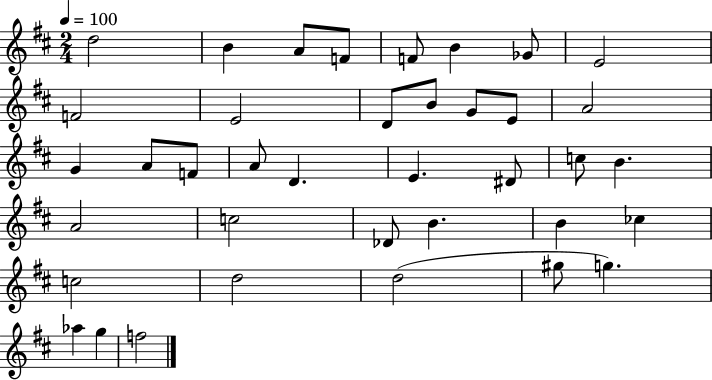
{
  \clef treble
  \numericTimeSignature
  \time 2/4
  \key d \major
  \tempo 4 = 100
  d''2 | b'4 a'8 f'8 | f'8 b'4 ges'8 | e'2 | \break f'2 | e'2 | d'8 b'8 g'8 e'8 | a'2 | \break g'4 a'8 f'8 | a'8 d'4. | e'4. dis'8 | c''8 b'4. | \break a'2 | c''2 | des'8 b'4. | b'4 ces''4 | \break c''2 | d''2 | d''2( | gis''8 g''4.) | \break aes''4 g''4 | f''2 | \bar "|."
}